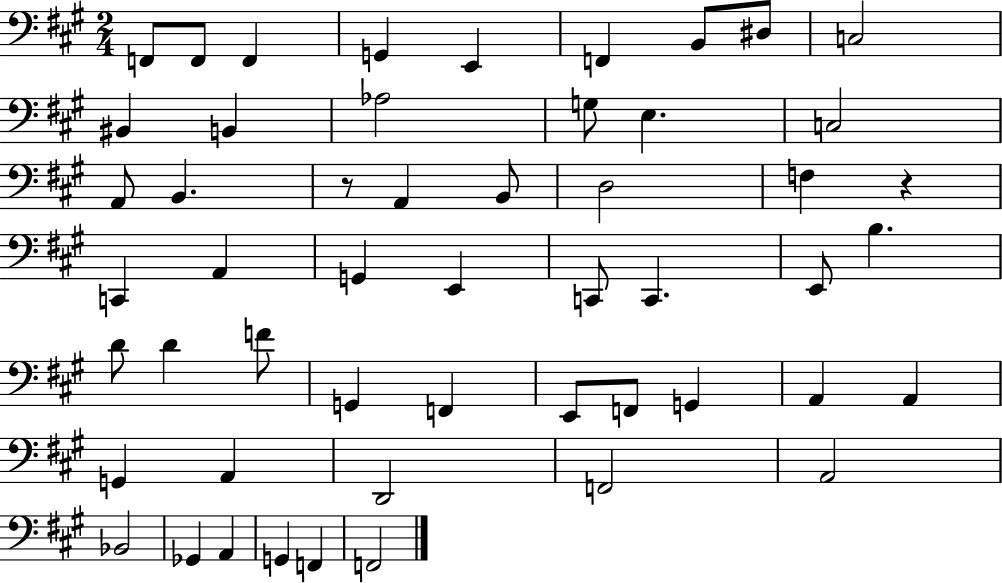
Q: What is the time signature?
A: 2/4